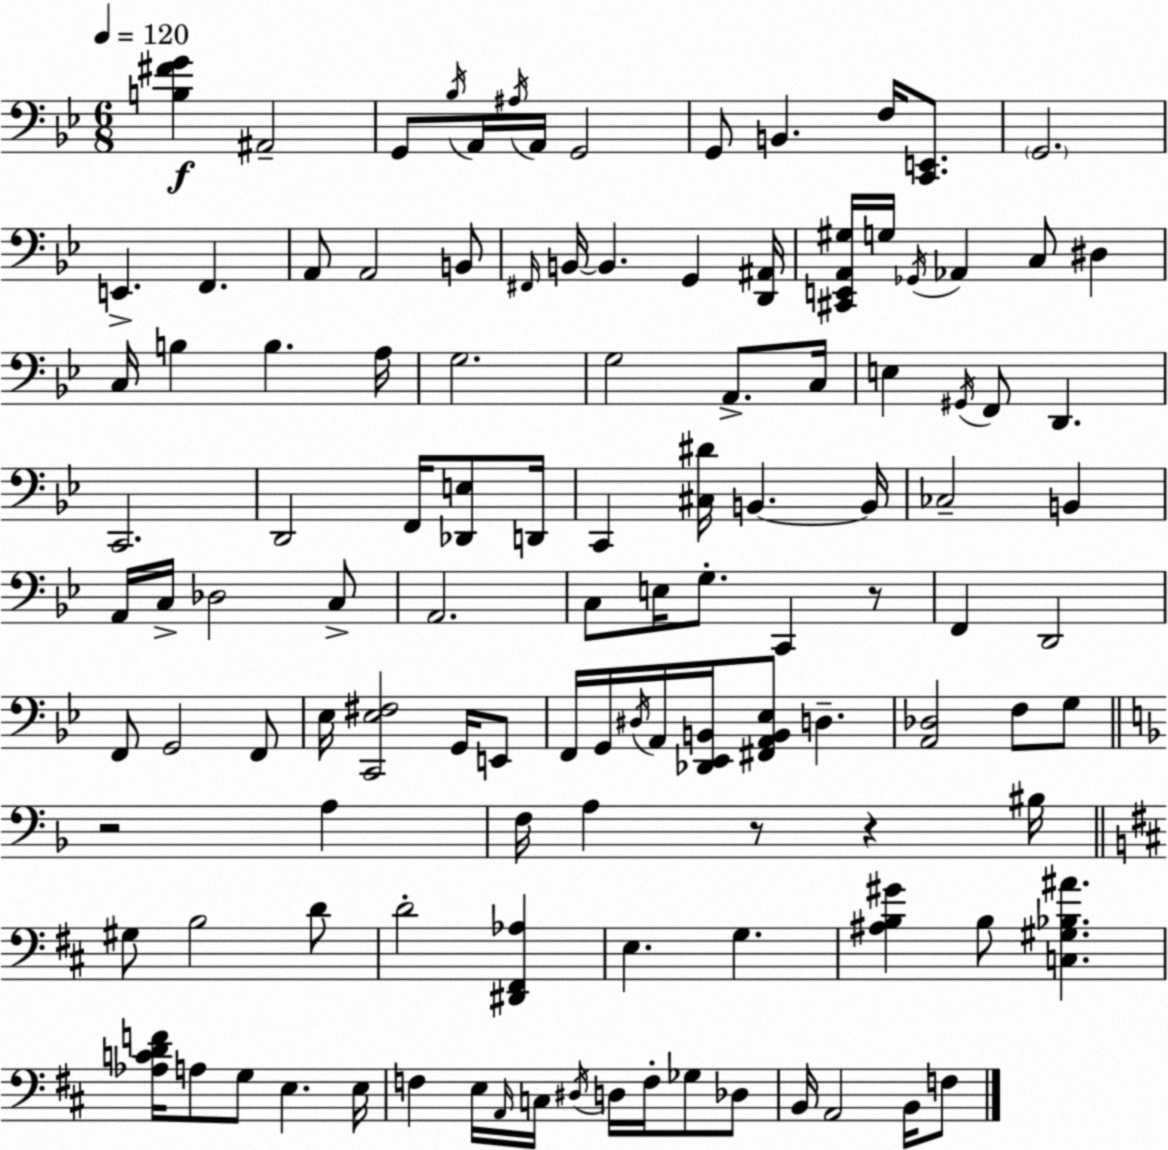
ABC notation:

X:1
T:
M:6/8
L:1/8
Q:1/4=120
K:Bb clef=bass
!f![=B,^FG]2 !tenuto!^A,,4 | G,, {/B,/2} A,,/2 {/^A,/2} =A,,/2 G,,4 | G,, =B,,3 F,/2 [C,,=E,,]3/2 | G,,6 |
!accent!=E,,3 F,,3 | A,, A,,4 =B,, | {^F,,/2} =B,,/2- =B,,3 G,,2 [D,,^A,,]/2 | [^C,,=E,,A,,^G,]/2 =G,/2 {/_G,,/2} _A,,2 =C, ^D,2 |
C,/2 =B,2 =B,3 A,/2 | G,6 | G,4 !accent!A,,3/2 C,/2 | =E,2 {/^G,,/2} F,, D,,3 |
C,,6 | D,,4 F,,/2 [_D,,=E,] =D,,/2 | C,,2 [^C,^D]/2 =B,,3- =B,,/2 | !tenuto!_C,4 =B,,2 |
A,,/2 !accent!C,/2 _D,4 !accent!C, | A,,6 | C, =E,/2 .G,3/2 C,,2 z | F,,2 D,,4 |
F,, G,,4 F,, | E,/2 [C,,E,^F,]4 G,,/2 =E,, | F,,/2 G,,/2 {/^D,/2} A,,/2 [_D,,E,,=B,,]/2 [^F,,A,,=B,,E,] !tenuto!=D,3 | [A,,_D,]4 F, G, ||
K:Dm clef=bass
z4 A,2 | F,/2 A,2 z z2 ^B,/2 ||
K:D clef=bass
^G, B,4 D | .D4 [^D,,F,,_A,]2 | E,3 G,3 | [^A,B,^G]2 B, [=C,^G,_B,^A]3 |
[_A,=CD=F]/2 =A, G, E,3 E,/2 | =F,2 E,/2 {A,,/2} =C,/2 {/^D,/2} =D,/2 .=F,/2 _G, _D, | B,,/2 A,,4 B,,/2 =F, |]